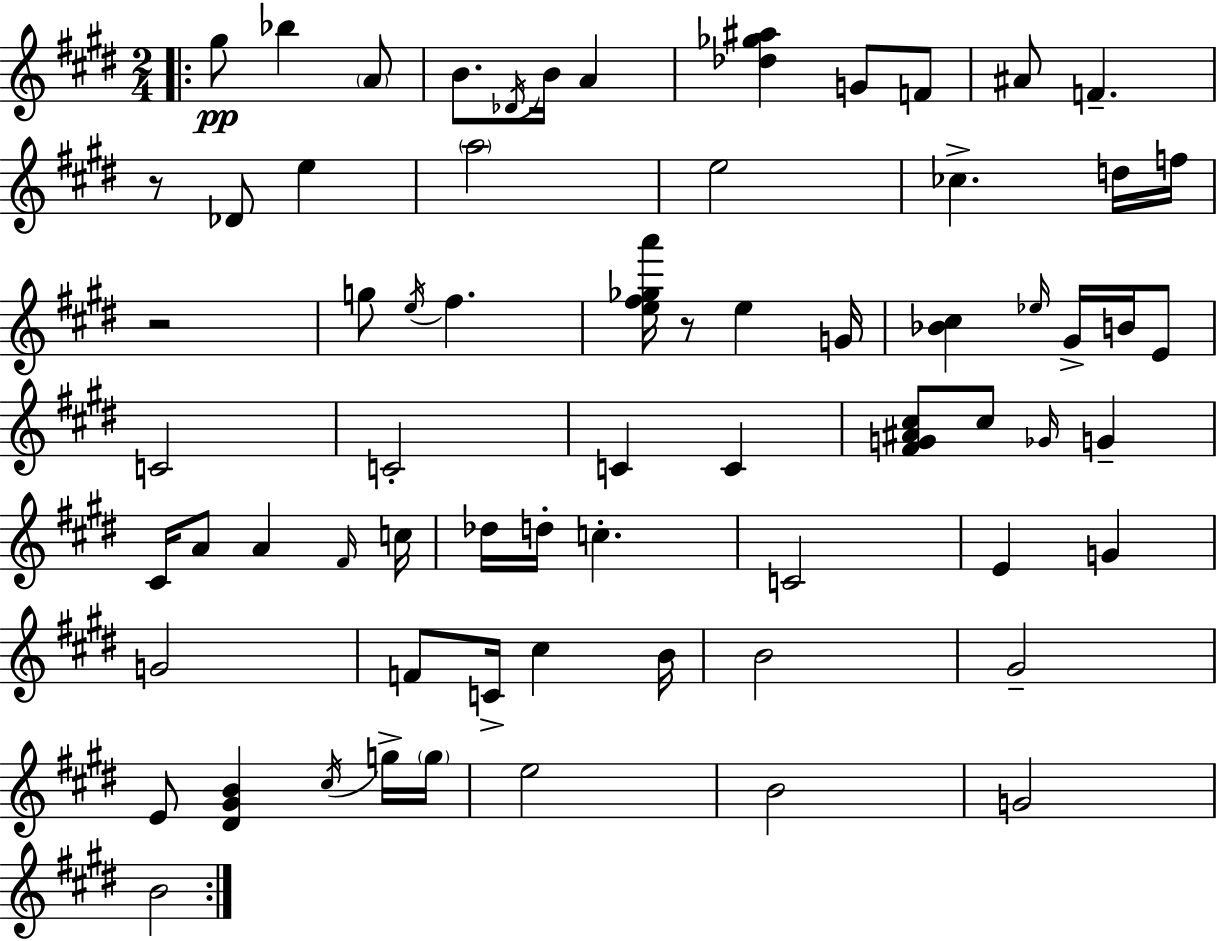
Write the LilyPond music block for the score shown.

{
  \clef treble
  \numericTimeSignature
  \time 2/4
  \key e \major
  \repeat volta 2 { \bar ".|:" gis''8\pp bes''4 \parenthesize a'8 | b'8. \acciaccatura { des'16 } b'16 a'4 | <des'' ges'' ais''>4 g'8 f'8 | ais'8 f'4.-- | \break r8 des'8 e''4 | \parenthesize a''2 | e''2 | ces''4.-> d''16 f''16 | \break r2 | g''8 \acciaccatura { e''16 } fis''4. | <e'' fis'' ges'' a'''>16 r8 e''4 g'16 | <bes' cis''>4 \grace { ees''16 } gis'16-> b'16 e'8 | \break c'2 | c'2-. | c'4 c'4 | <fis' g' ais' cis''>8 cis''8 \grace { ges'16 } g'4-- | \break cis'16 a'8 a'4 \grace { fis'16 } c''16 | des''16 d''16-. c''4.-. | c'2 | e'4 g'4 | \break g'2 | f'8 c'16-> cis''4 b'16 | b'2 | gis'2-- | \break e'8 <dis' gis' b'>4 \acciaccatura { cis''16 } g''16-> \parenthesize g''16 | e''2 | b'2 | g'2 | \break b'2 | }
}